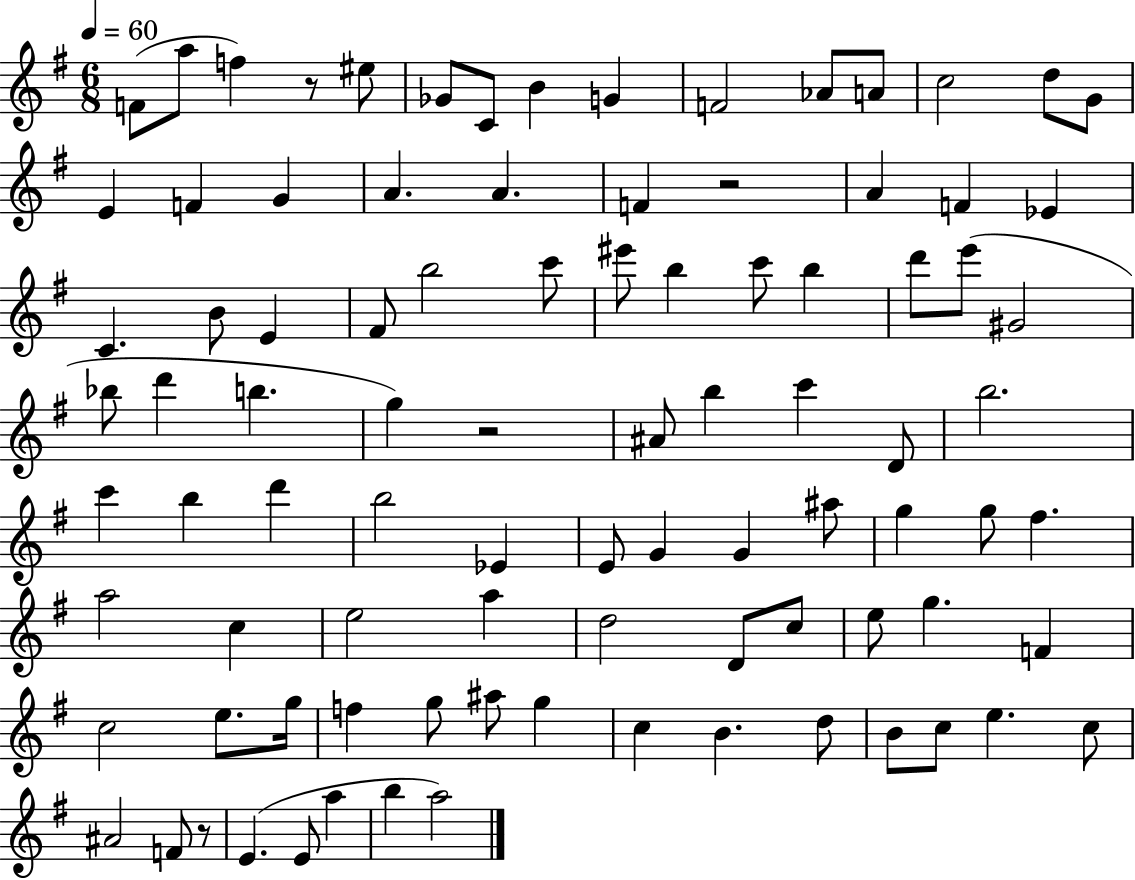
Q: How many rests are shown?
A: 4